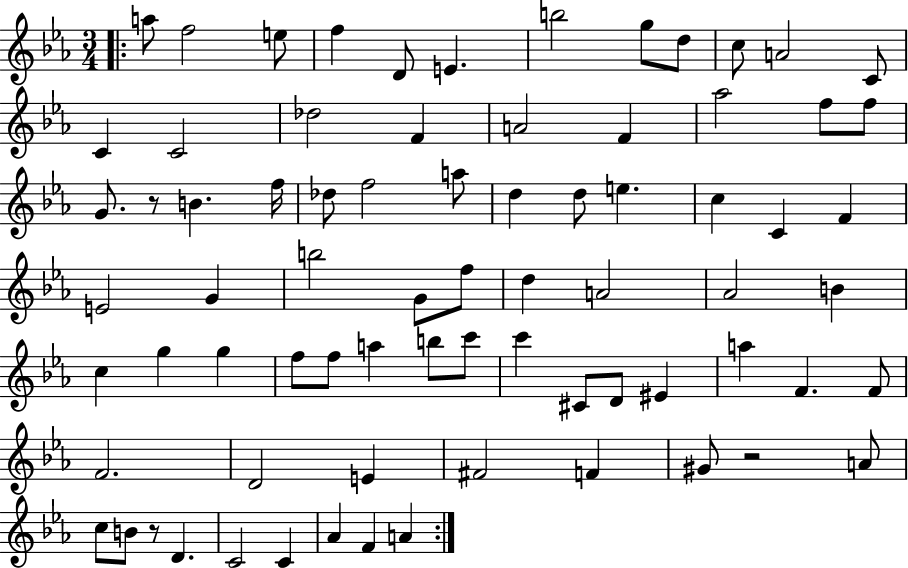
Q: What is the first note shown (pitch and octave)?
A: A5